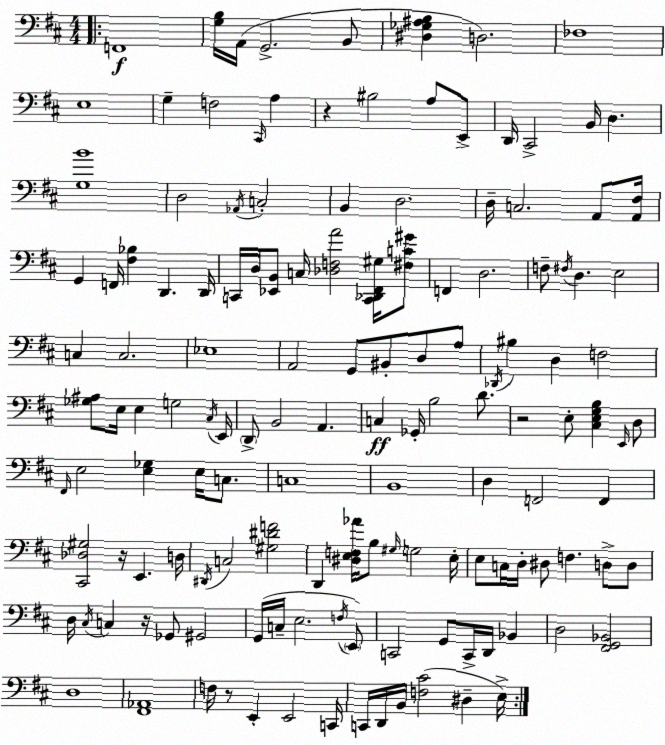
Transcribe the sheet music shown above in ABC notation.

X:1
T:
M:4/4
L:1/8
K:D clef=bass
|: !f!=F,,8 | [G,B,]/2 (A,,/2 !accent!G,,6 B,, | [^D,_G,^A,B,]2 =D,6) | _F,8 |
E,8 | !tenuto!G,2 =F,4 {C,,/2} A,2 | z2 ^B,4 A, !accent!E,, | D,,/2 !accent!C,,4 B,,/2 D,3 |
[G,B]8 | D,4 {/_A,,/2} .=C,4 | B,,2 D,6 | !tenuto!D,/2 =C,6 A,, [A,,F,]/2 |
G,,2 =F,,/2 [^F,_B,]2 D,,3 D,,/2 | =C,,/2 D,/2 [_E,,B,,] =C,/2 [_D,=F,A]4 [=C,,_D,,^F,,^G,]/2 [^F,=C^G] | =F,,2 D,6 | !tenuto!=F, {/^F,/2} D,3 E,4 |
=C,2 =C,6 | _E,8 | A,,4 G,, .^B,, D, A, | {/_D,,/2} ^B,2 =D,2 =F,4 |
[_G,^A,] E,/2 E,2 =G,4 {/C,/2} E,,/2 | !accent!D,, B,,4 A,,3 | !ff!=C,2 ._G,,/2 B,4 D3/2 | z4 .E, [C,E,G,B,]2 {E,,/2} D, |
{F,,/2} E,4 [E,_G,]2 E,/2 =C,3/2 | =C,8 | B,,8 | D,2 =F,,4 =F,,2 |
[C,,_D,^G,]4 z/2 E,,3 =D,/2 | {/^D,,/2} =C,4 [^G,^D=F]4 | D,,2 [^D,E,=F,_A]/2 B, {^G,/2} =G,4 .E,/2 | E, =C,/2 .D,/2 ^D, =F,3 !accent!=D, =D, |
D,/2 {/C,/2} =C,2 z/2 _G,, ^G,,4 | (G,,/2 !tenuto!=C,/2 E,6 {/=F,/2} E,,) | =C,,4 G,, !accent!=C,,/2 D,,/2 _B,,2 | D,4 [F,,G,,_B,,]4 |
D,8 | [F,,_A,,]8 | =F,/2 z .E,,2 E,,4 =C,,/2 | =C,,/2 D,,/2 B,,/2 ([=F,^C]4 !tenuto!^D,2 !accent!E,/2) :|